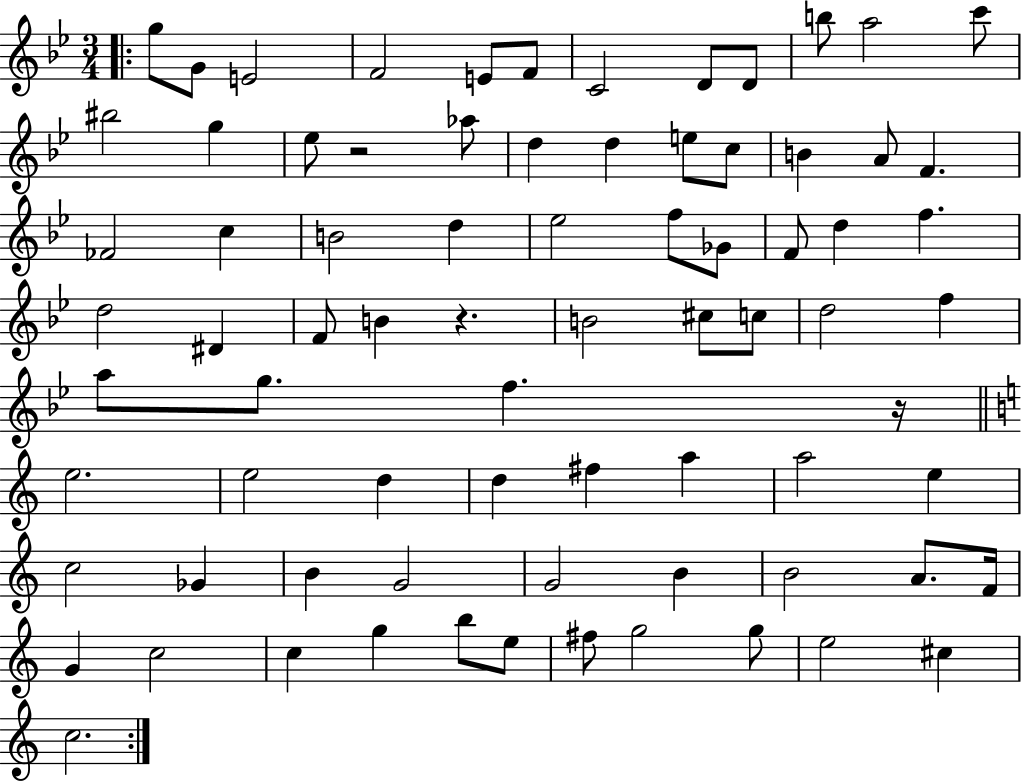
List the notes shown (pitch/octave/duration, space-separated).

G5/e G4/e E4/h F4/h E4/e F4/e C4/h D4/e D4/e B5/e A5/h C6/e B#5/h G5/q Eb5/e R/h Ab5/e D5/q D5/q E5/e C5/e B4/q A4/e F4/q. Fb4/h C5/q B4/h D5/q Eb5/h F5/e Gb4/e F4/e D5/q F5/q. D5/h D#4/q F4/e B4/q R/q. B4/h C#5/e C5/e D5/h F5/q A5/e G5/e. F5/q. R/s E5/h. E5/h D5/q D5/q F#5/q A5/q A5/h E5/q C5/h Gb4/q B4/q G4/h G4/h B4/q B4/h A4/e. F4/s G4/q C5/h C5/q G5/q B5/e E5/e F#5/e G5/h G5/e E5/h C#5/q C5/h.